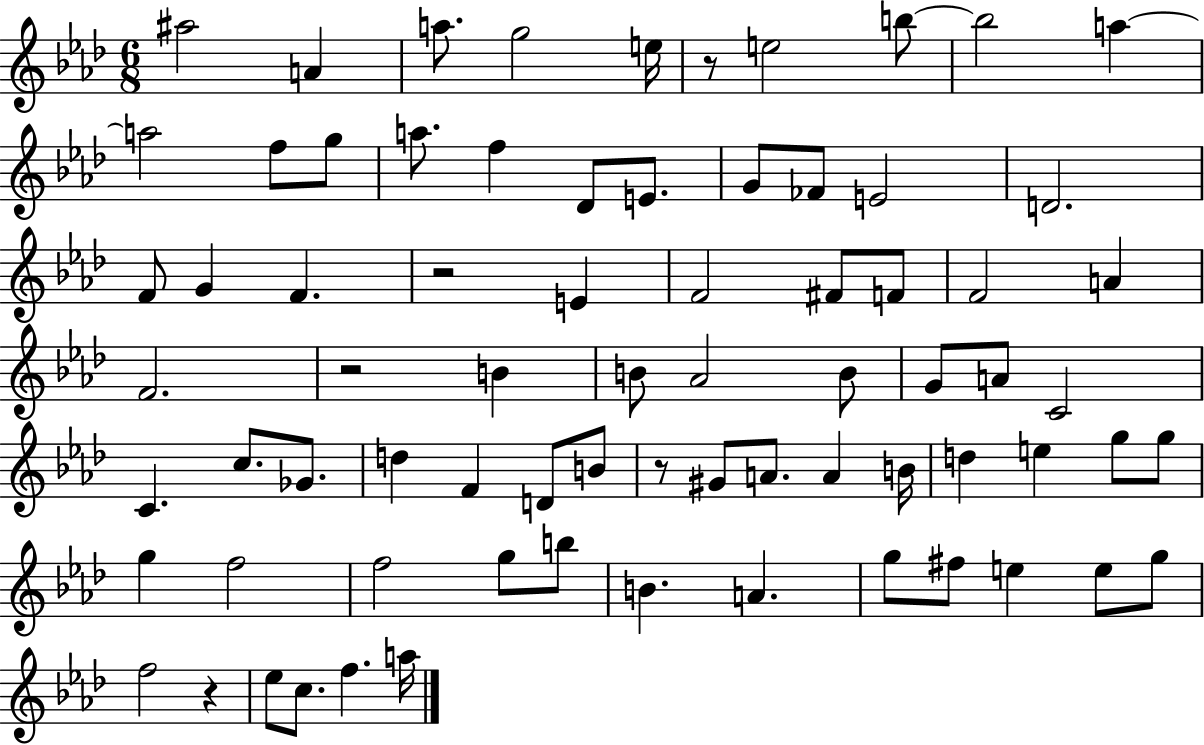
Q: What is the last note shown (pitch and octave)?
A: A5